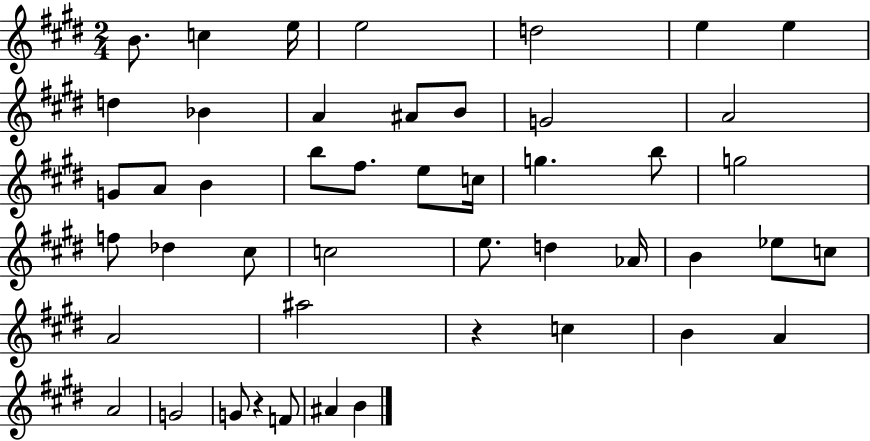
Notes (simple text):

B4/e. C5/q E5/s E5/h D5/h E5/q E5/q D5/q Bb4/q A4/q A#4/e B4/e G4/h A4/h G4/e A4/e B4/q B5/e F#5/e. E5/e C5/s G5/q. B5/e G5/h F5/e Db5/q C#5/e C5/h E5/e. D5/q Ab4/s B4/q Eb5/e C5/e A4/h A#5/h R/q C5/q B4/q A4/q A4/h G4/h G4/e R/q F4/e A#4/q B4/q